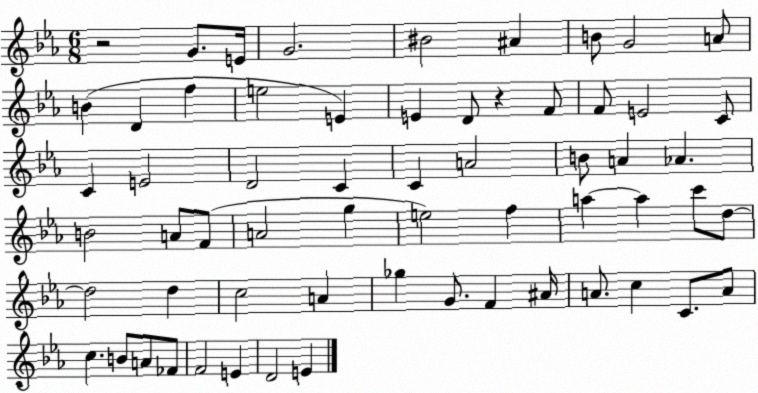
X:1
T:
M:6/8
L:1/8
K:Eb
z4 G3/2 =E/2 | G6 | ^B4 ^A2 | =B G4 =A |
(=B2 D2 f2 | =e4 =E2) | =E2 D z2 F | F =E4 C |
C2 =E4 | D4 C2 | C2 =A4 | =B =A2 _A3 |
=B4 =A (F | =A4 g2 | =e4) f2 | =a2- =a2 c' d- |
d4 d2 | c4 =A2 | _g2 =G3/2 F2 ^A/2 | =A3/2 c2 C3/2 =A |
c3 =B =A _F | F4 =E2 | D4 =E2 |]